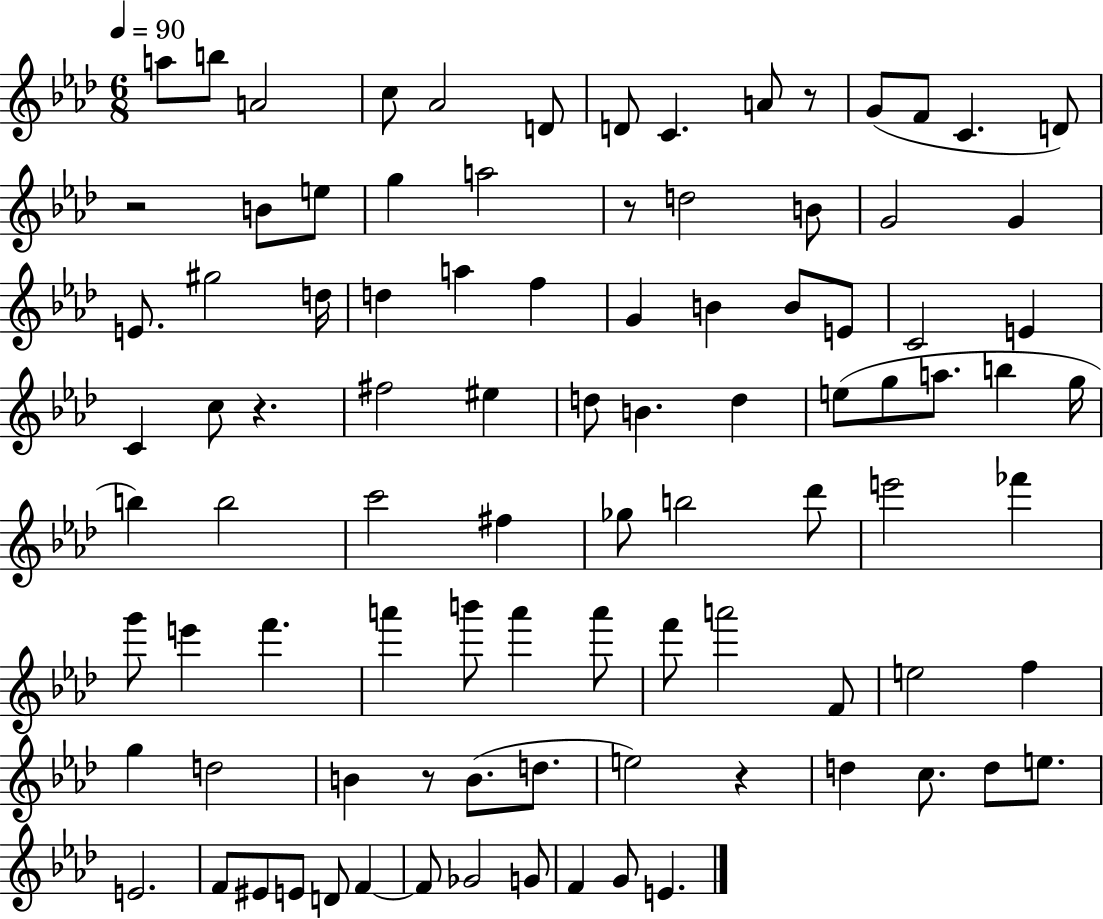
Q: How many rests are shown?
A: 6